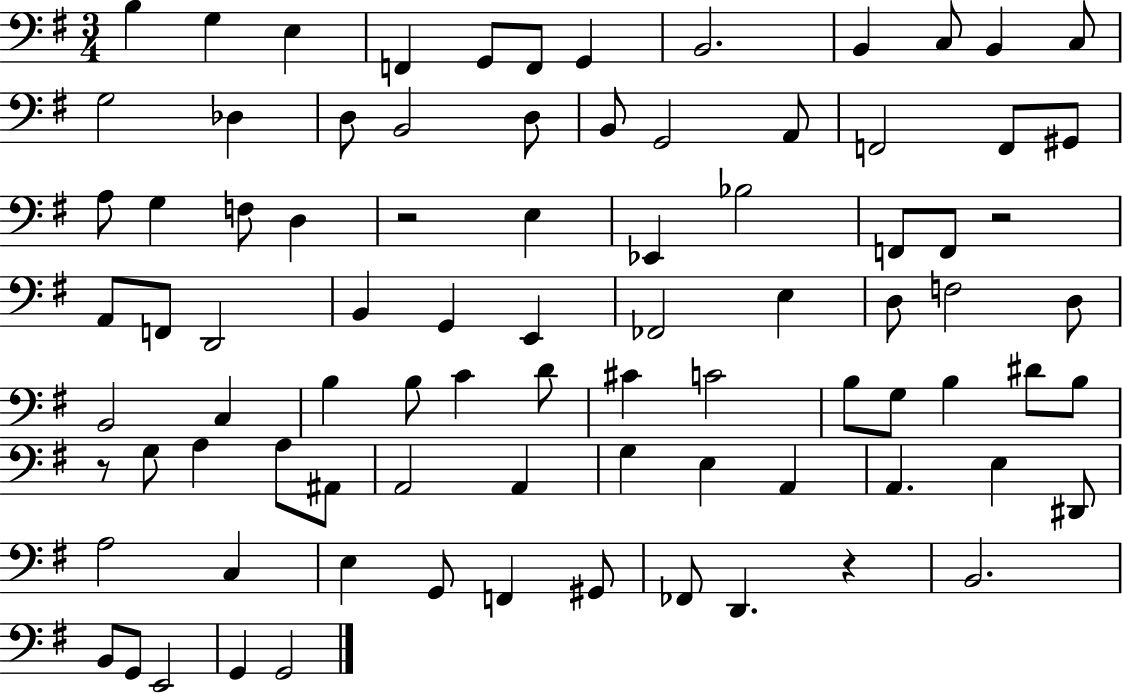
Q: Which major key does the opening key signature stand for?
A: G major